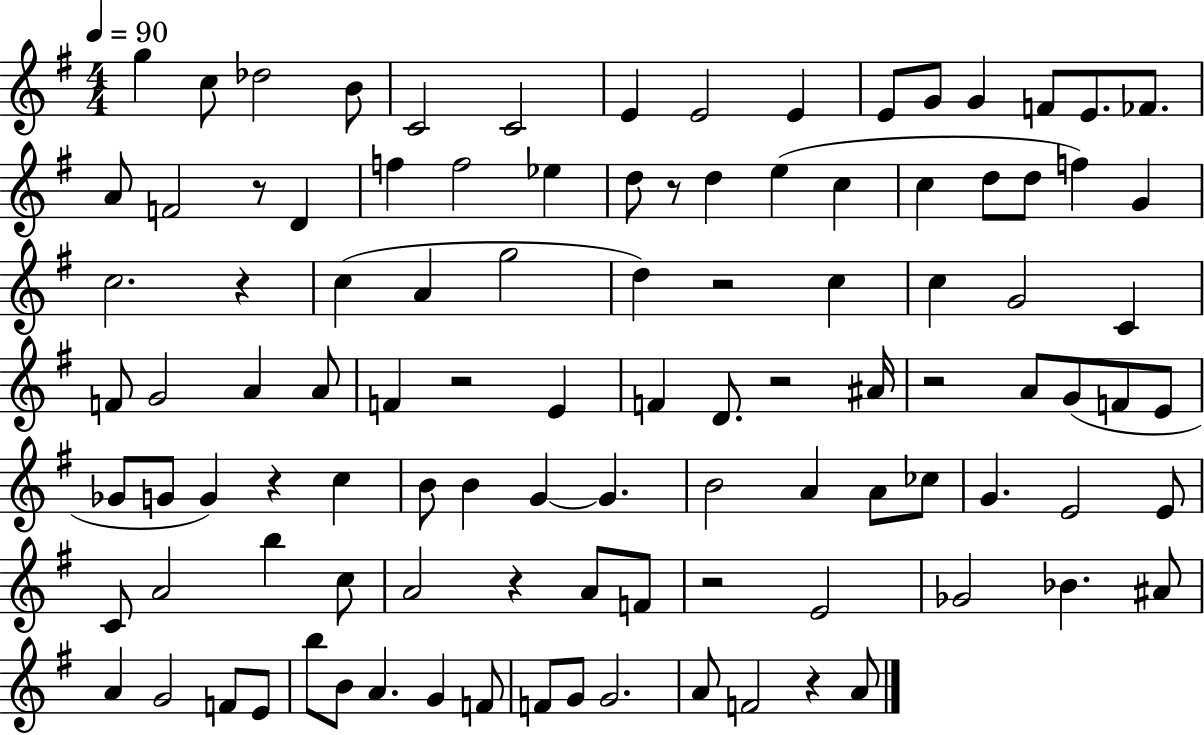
G5/q C5/e Db5/h B4/e C4/h C4/h E4/q E4/h E4/q E4/e G4/e G4/q F4/e E4/e. Fb4/e. A4/e F4/h R/e D4/q F5/q F5/h Eb5/q D5/e R/e D5/q E5/q C5/q C5/q D5/e D5/e F5/q G4/q C5/h. R/q C5/q A4/q G5/h D5/q R/h C5/q C5/q G4/h C4/q F4/e G4/h A4/q A4/e F4/q R/h E4/q F4/q D4/e. R/h A#4/s R/h A4/e G4/e F4/e E4/e Gb4/e G4/e G4/q R/q C5/q B4/e B4/q G4/q G4/q. B4/h A4/q A4/e Cb5/e G4/q. E4/h E4/e C4/e A4/h B5/q C5/e A4/h R/q A4/e F4/e R/h E4/h Gb4/h Bb4/q. A#4/e A4/q G4/h F4/e E4/e B5/e B4/e A4/q. G4/q F4/e F4/e G4/e G4/h. A4/e F4/h R/q A4/e